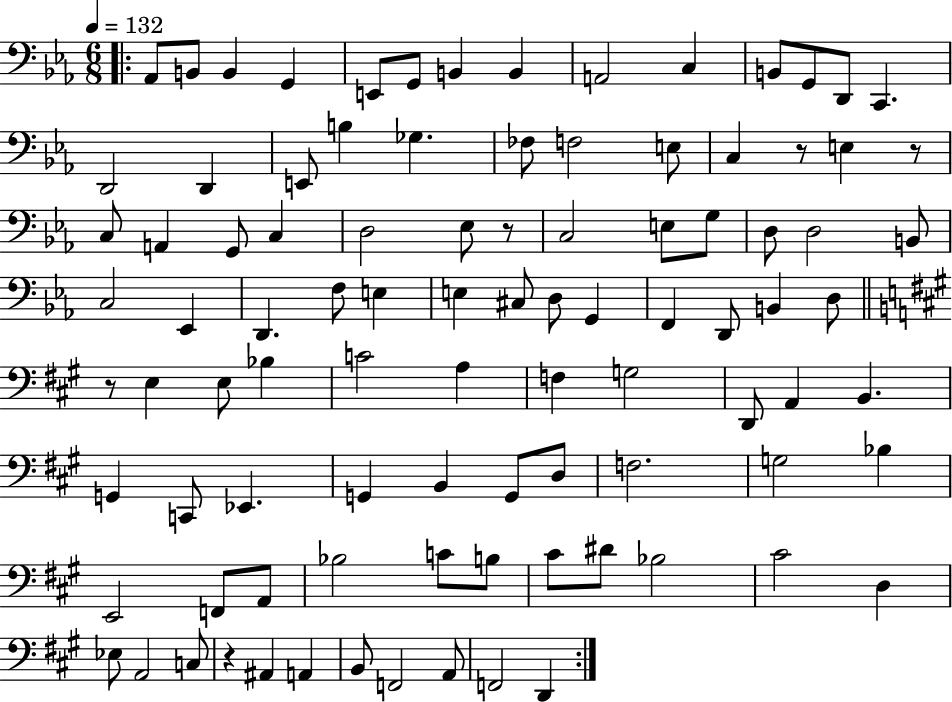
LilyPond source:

{
  \clef bass
  \numericTimeSignature
  \time 6/8
  \key ees \major
  \tempo 4 = 132
  \repeat volta 2 { \bar ".|:" aes,8 b,8 b,4 g,4 | e,8 g,8 b,4 b,4 | a,2 c4 | b,8 g,8 d,8 c,4. | \break d,2 d,4 | e,8 b4 ges4. | fes8 f2 e8 | c4 r8 e4 r8 | \break c8 a,4 g,8 c4 | d2 ees8 r8 | c2 e8 g8 | d8 d2 b,8 | \break c2 ees,4 | d,4. f8 e4 | e4 cis8 d8 g,4 | f,4 d,8 b,4 d8 | \break \bar "||" \break \key a \major r8 e4 e8 bes4 | c'2 a4 | f4 g2 | d,8 a,4 b,4. | \break g,4 c,8 ees,4. | g,4 b,4 g,8 d8 | f2. | g2 bes4 | \break e,2 f,8 a,8 | bes2 c'8 b8 | cis'8 dis'8 bes2 | cis'2 d4 | \break ees8 a,2 c8 | r4 ais,4 a,4 | b,8 f,2 a,8 | f,2 d,4 | \break }
}